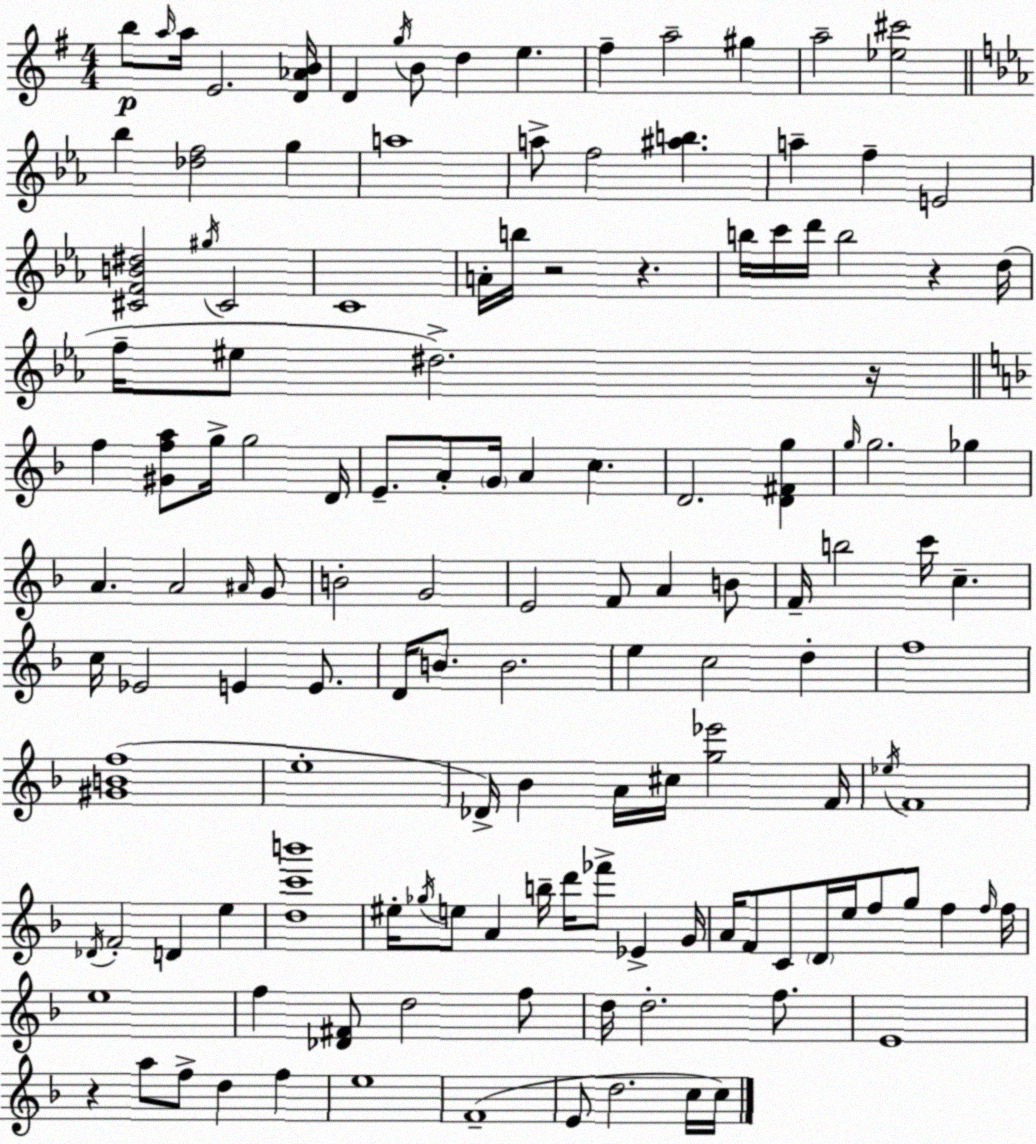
X:1
T:
M:4/4
L:1/8
K:Em
!p!b {a/2} a/2 E6 [D_AB]/2 | D2 {/g/2} B d2 e3 | !tenuto!f2 !tenuto!a4 ^g2 | !tenuto!a4 [_e^c']4 ||
K:Cm
b2 [_df]4 g2 | =a8 | !accent!=a f4 [^a=b]3 | !tenuto!=a2 !tenuto!f2 =E4 |
[^CF=B^d]4 {/^g/2} ^C4 | C8 | .=A/2 =b/2 z4 z3 | =b/2 c'/2 d'/2 =b4 z2 (d/2 |
!tenuto!f/2 ^e !accent!^d6) z/2 ||
K:F
f2 [^Gfa] !accent!=g/2 =g4 D/2 | !tenuto!E3/2 .A G/2 A2 c3 | D6 [D^Fg]2 | {g/2} g6 _g2 |
A3 A4 {^A/2} G | .=B4 G4 | E4 F A2 =B | !tenuto!F/2 =b4 c'/2 !tenuto!c3 |
c/2 _E4 =E2 =E3/2 | D/2 =B3/2 =B6 | e2 c4 .d2 | f8 |
([^G=Bf]8 | .e8 | !accent!_D/2) B2 A/2 ^c/2 [g_e']4 F/2 | {/_e/2} F8 |
{/_D/2} .F4 =D2 e2 | [dc'=b']8 | .^e/2 {/_g/2} =e A2 !tenuto!=b/2 d'/2 !accent!_f' !accent!_E2 =G/2 | A/2 F C D/2 e/2 f g f2 {f/2} f/2 |
e8 | f2 [_D^F] =d4 =f | d/2 .d6 f3/2 | E8 |
z2 a !accent!f d2 f2 | e8 | (!tenuto!F8 | E d6 c/2 c/2) |]